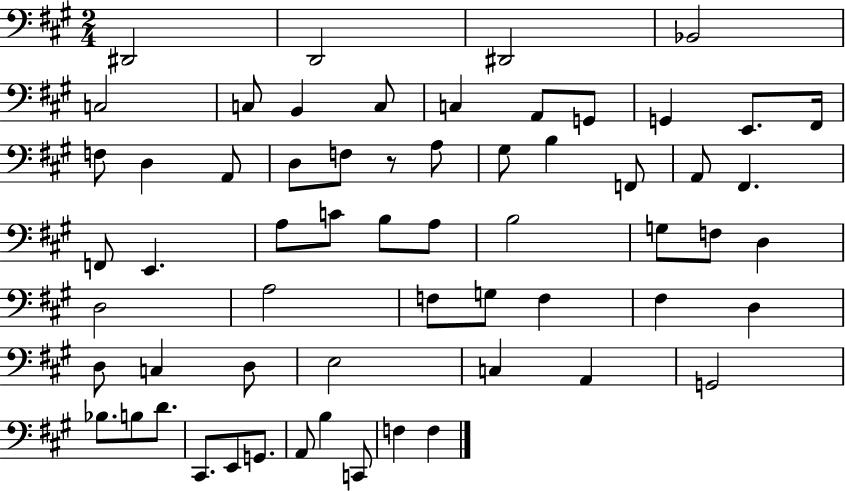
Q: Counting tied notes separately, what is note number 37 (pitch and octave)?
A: A3